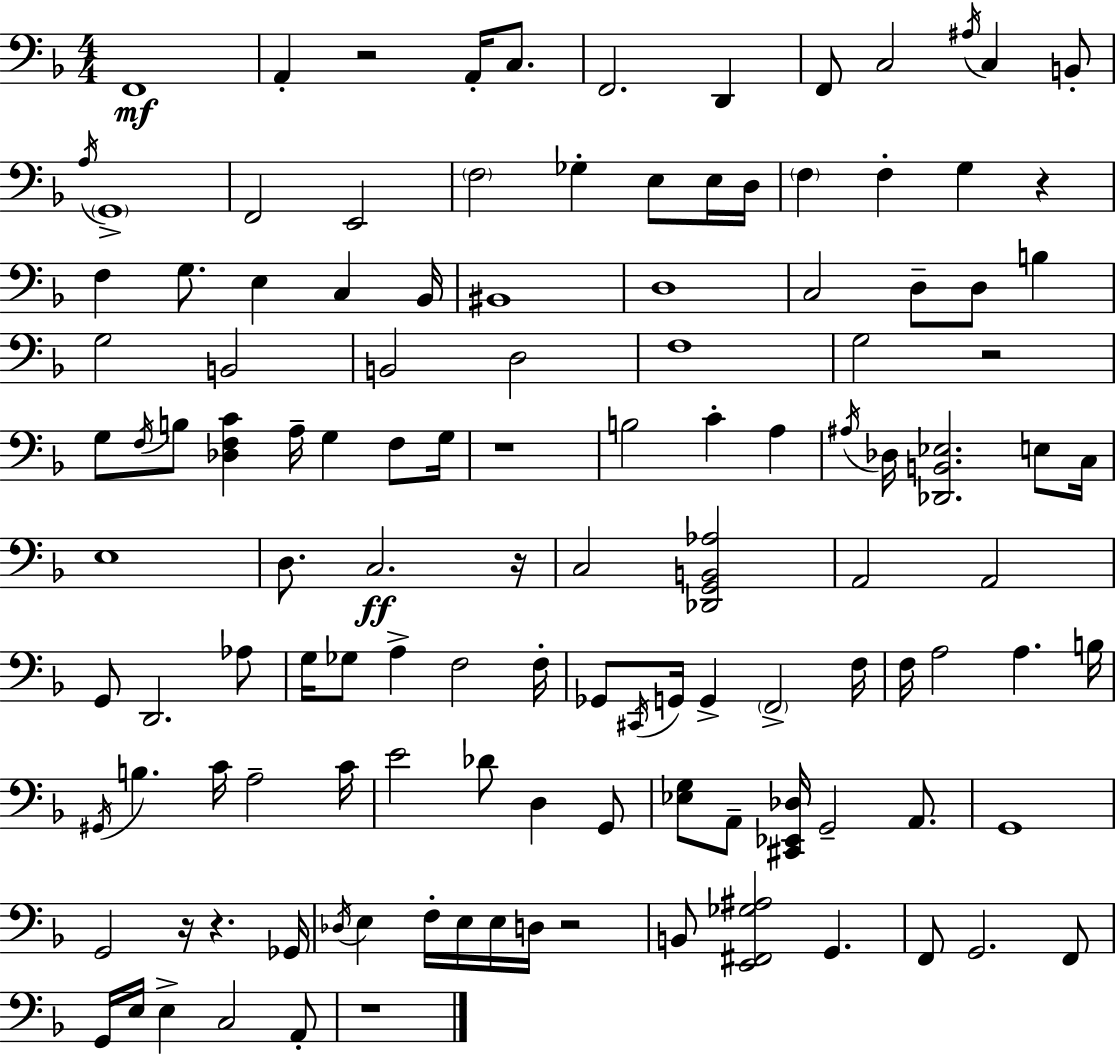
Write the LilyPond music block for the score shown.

{
  \clef bass
  \numericTimeSignature
  \time 4/4
  \key d \minor
  f,1\mf | a,4-. r2 a,16-. c8. | f,2. d,4 | f,8 c2 \acciaccatura { ais16 } c4 b,8-. | \break \acciaccatura { a16 } \parenthesize g,1-> | f,2 e,2 | \parenthesize f2 ges4-. e8 e16 d16 | \parenthesize f4 f4-. g4 r4 | \break f4 g8. e4 c4 bes,16 | bis,1 | d1 | c2 d8-- d8 b4 | \break g2 b,2 | b,2 d2 | f1 | g2 r2 | \break g8 \acciaccatura { f16 } b8 <des f c'>4 a16-- g4 f8 g16 | r1 | b2 c'4-. a4 | \acciaccatura { ais16 } des16 <des, b, ees>2. e8 c16 | \break e1 | d8. c2.\ff r16 | c2 <des, g, b, aes>2 | a,2 a,2 | \break g,8 d,2. aes8 | g16 ges8 a4-> f2 f16-. | ges,8 \acciaccatura { cis,16 } g,16 g,4-> \parenthesize f,2-> f16 | f16 a2 a4. b16 | \break \acciaccatura { gis,16 } b4. c'16 a2-- c'16 | e'2 des'8 d4 g,8 | <ees g>8 a,8-- <cis, ees, des>16 g,2-- a,8. | g,1 | \break g,2 r16 r4. ges,16 | \acciaccatura { des16 } e4 f16-. e16 e16 d16 r2 | b,8 <e, fis, ges ais>2 g,4. | f,8 g,2. f,8 | \break g,16 e16 e4-> c2 a,8-. | r1 | \bar "|."
}